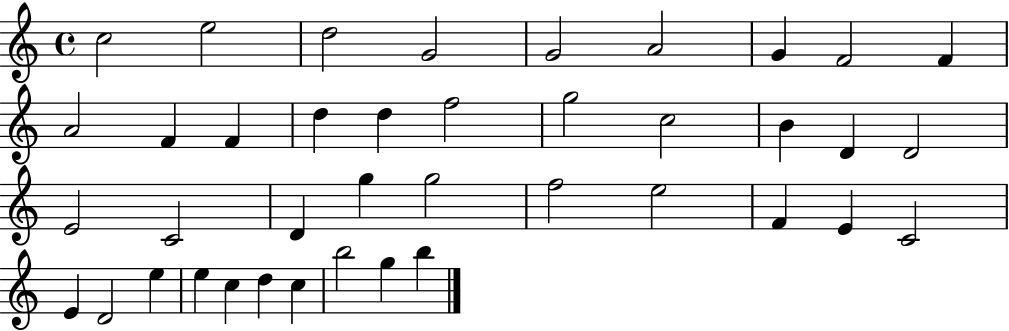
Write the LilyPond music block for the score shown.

{
  \clef treble
  \time 4/4
  \defaultTimeSignature
  \key c \major
  c''2 e''2 | d''2 g'2 | g'2 a'2 | g'4 f'2 f'4 | \break a'2 f'4 f'4 | d''4 d''4 f''2 | g''2 c''2 | b'4 d'4 d'2 | \break e'2 c'2 | d'4 g''4 g''2 | f''2 e''2 | f'4 e'4 c'2 | \break e'4 d'2 e''4 | e''4 c''4 d''4 c''4 | b''2 g''4 b''4 | \bar "|."
}